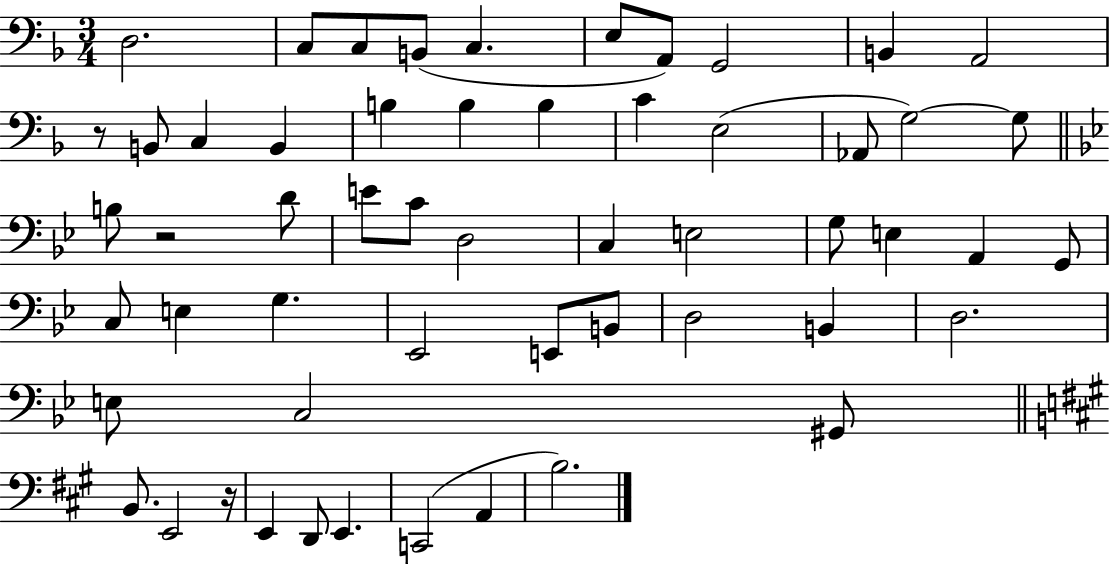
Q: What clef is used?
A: bass